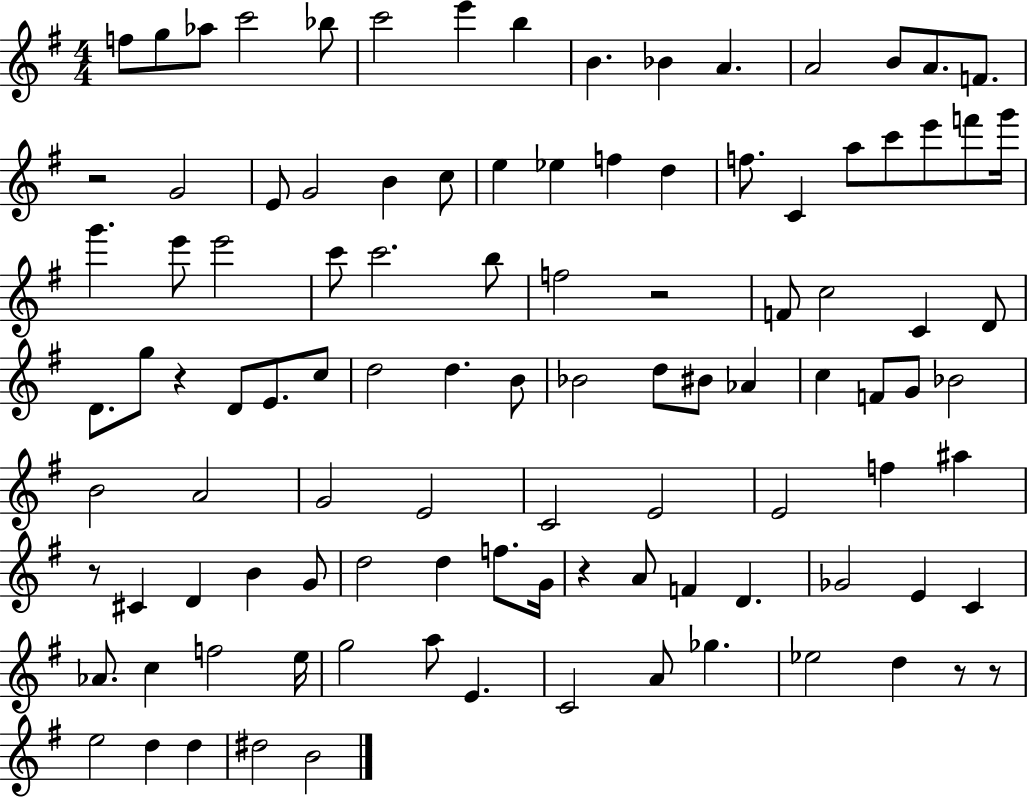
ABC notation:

X:1
T:
M:4/4
L:1/8
K:G
=f g _a c'4 _b | c'4 e'2 b2 | B3 _B2 A3 | A4 B A3/2 =F3/2 |
z4 G4 | E G4 B2 c | e2 _e2 =f2 d2 | =f3/2 C2 a c' e' =f' g'/2 |
g'3 e' e'4 | c' c'6 b | =f4 z4 | =F c4 C2 D |
D3/2 g z2 D E3/2 c | d4 d3 B | _B4 d ^B _A2 | c2 =F G _B4 |
B4 A4 | G4 E4 | C4 E4 | E4 =f2 ^a2 |
z ^C2 D2 B2 G | d4 d2 =f3/2 G/2 | z2 A =F2 D3 | _G4 E2 C2 |
_A3/2 c2 =f4 e/2 | g4 a E3 | C4 A _g3 | _e4 d2 z z |
e4 d2 d2 | ^d4 B4 |]